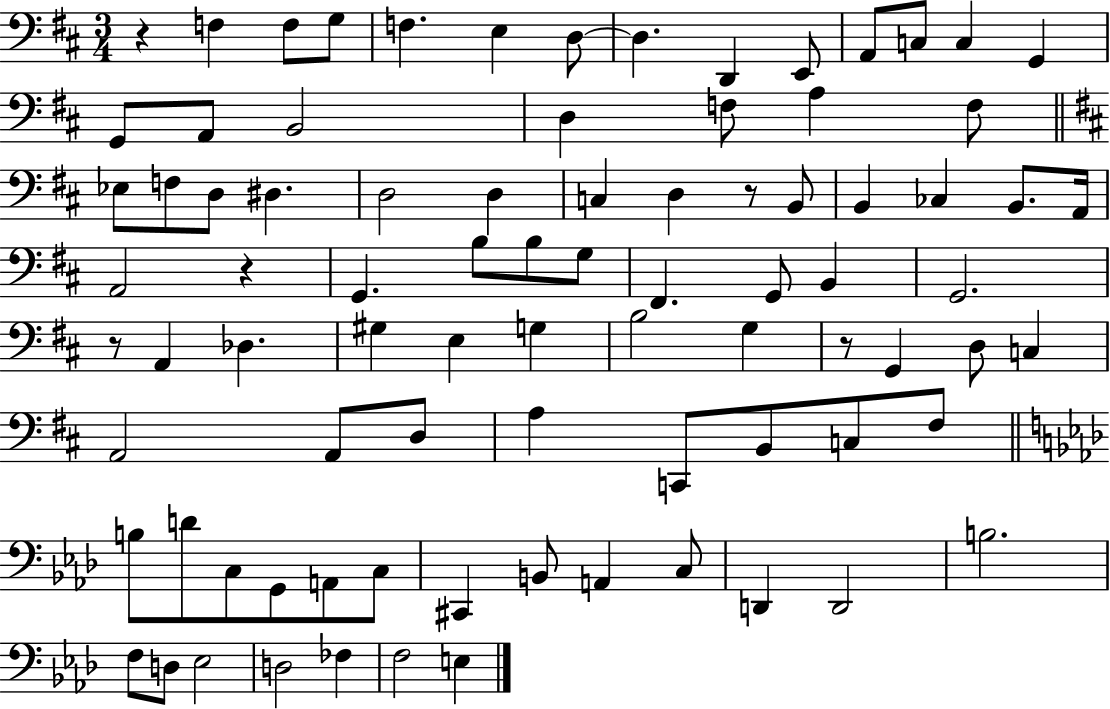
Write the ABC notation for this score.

X:1
T:
M:3/4
L:1/8
K:D clef=bass
z2 =F,2 =F, G, | =F,3 E,2 D,- | D,3 D,,2 E,, | A,, =C, =C,2 G,,2 |
G,, A,, B,,4 | D,2 =F, A,2 =F, ||
K:D clef=bass
_E, =F, D, ^D,3 | D,4 D,2 | =C,2 D,2 z B,, | B,,2 _C,2 B,,3/2 A,,/2 |
A,,4 z2 | G,,3 B, B, G, | F,,3 G,, B,,2 | G,,6 |
z A,,2 _D,3 | ^G,2 E,2 =G,2 | B,4 G,2 | z G,,2 D, =C,2 |
A,,4 A,, D, | A,2 =C,, B,, =C, F, ||
K:Ab clef=bass
=B, =D C, G,, =A,, C, | ^C,,2 =B,, =A,,2 =C, | =D,,2 =D,,4 | =B,6 |
F, =D, E,4 | =D,4 _F,2 | F,4 =E,2 |]